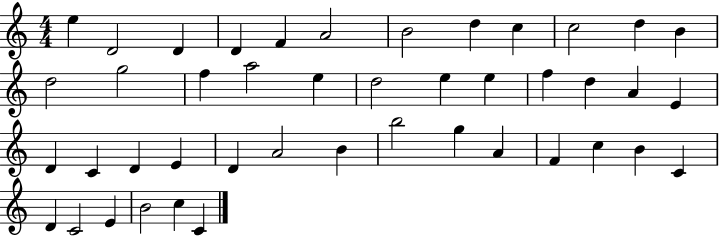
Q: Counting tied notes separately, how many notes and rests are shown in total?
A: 44